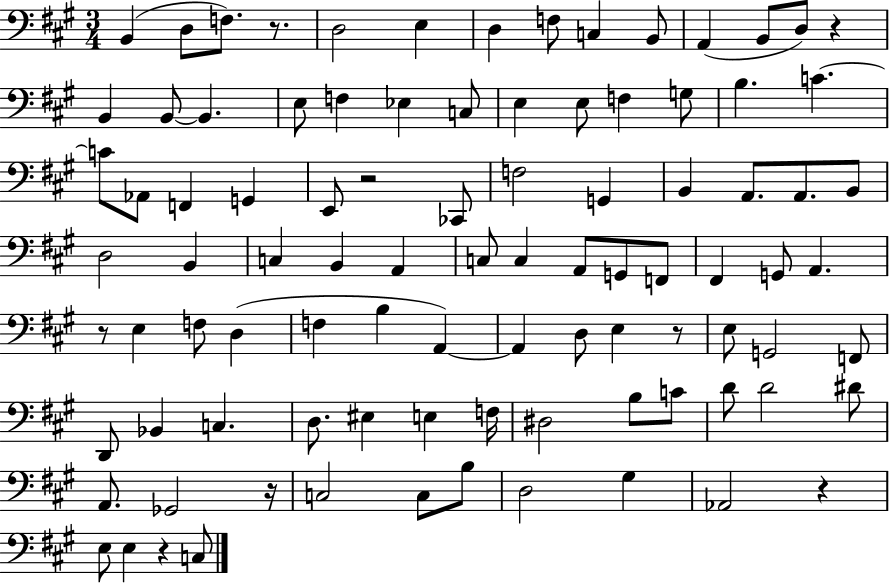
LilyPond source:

{
  \clef bass
  \numericTimeSignature
  \time 3/4
  \key a \major
  b,4( d8 f8.) r8. | d2 e4 | d4 f8 c4 b,8 | a,4( b,8 d8) r4 | \break b,4 b,8~ b,4. | e8 f4 ees4 c8 | e4 e8 f4 g8 | b4. c'4.~ | \break c'8 aes,8 f,4 g,4 | e,8 r2 ces,8 | f2 g,4 | b,4 a,8. a,8. b,8 | \break d2 b,4 | c4 b,4 a,4 | c8 c4 a,8 g,8 f,8 | fis,4 g,8 a,4. | \break r8 e4 f8 d4( | f4 b4 a,4~) | a,4 d8 e4 r8 | e8 g,2 f,8 | \break d,8 bes,4 c4. | d8. eis4 e4 f16 | dis2 b8 c'8 | d'8 d'2 dis'8 | \break a,8. ges,2 r16 | c2 c8 b8 | d2 gis4 | aes,2 r4 | \break e8 e4 r4 c8 | \bar "|."
}